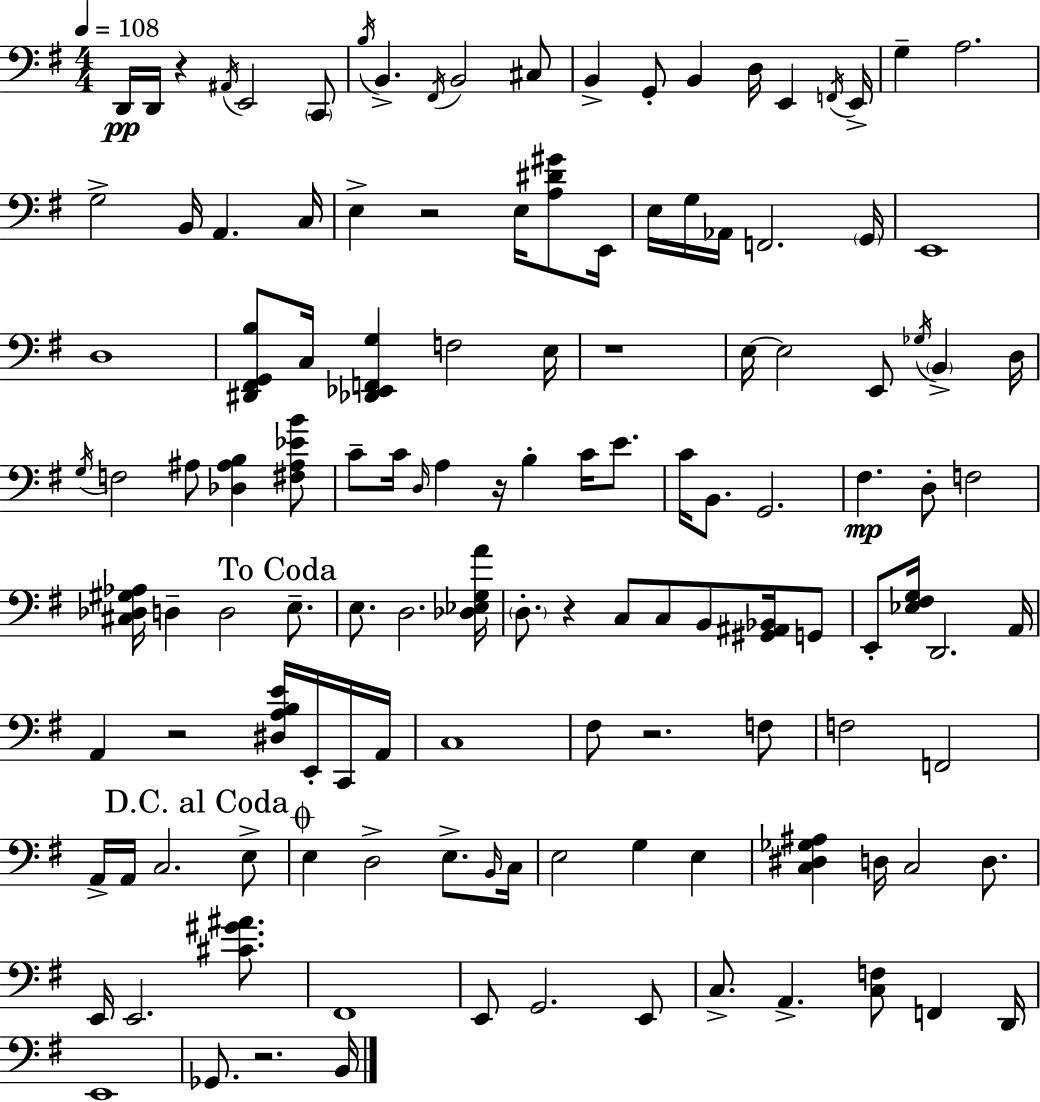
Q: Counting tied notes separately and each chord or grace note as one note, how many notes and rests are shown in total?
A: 129